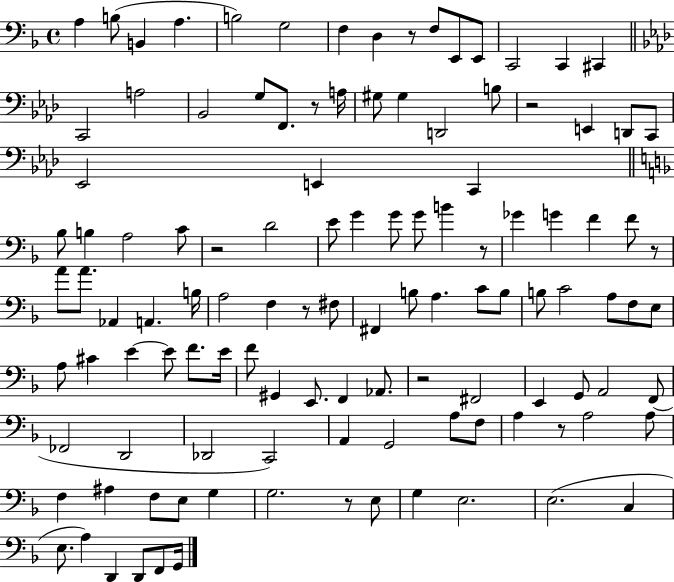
A3/q B3/e B2/q A3/q. B3/h G3/h F3/q D3/q R/e F3/e E2/e E2/e C2/h C2/q C#2/q C2/h A3/h Bb2/h G3/e F2/e. R/e A3/s G#3/e G#3/q D2/h B3/e R/h E2/q D2/e C2/e Eb2/h E2/q C2/q Bb3/e B3/q A3/h C4/e R/h D4/h E4/e G4/q G4/e G4/e B4/q R/e Gb4/q G4/q F4/q F4/e R/e A4/e A4/e. Ab2/q A2/q. B3/s A3/h F3/q R/e F#3/e F#2/q B3/e A3/q. C4/e B3/e B3/e C4/h A3/e F3/e E3/e A3/e C#4/q E4/q E4/e F4/e. E4/s F4/e G#2/q E2/e. F2/q Ab2/e. R/h F#2/h E2/q G2/e A2/h F2/e Fb2/h D2/h Db2/h C2/h A2/q G2/h A3/e F3/e A3/q R/e A3/h A3/e F3/q A#3/q F3/e E3/e G3/q G3/h. R/e E3/e G3/q E3/h. E3/h. C3/q E3/e. A3/q D2/q D2/e F2/e G2/s